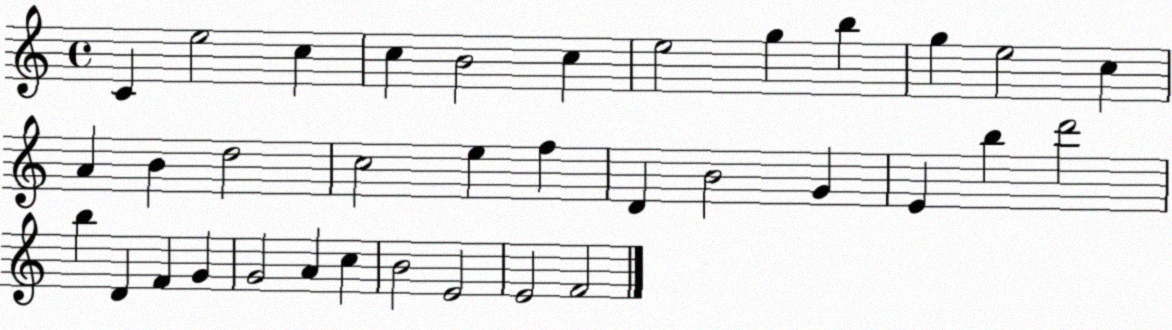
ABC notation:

X:1
T:
M:C
L:1/8
K:C
C2 e4 c2 | c2 B4 c2 | e4 g2 b2 | g2 e4 c2 |
A2 B2 d4 | c4 e2 f2 | D2 B4 G2 | E2 b2 d'4 |
b2 D2 F2 G2 | G4 A2 c2 | B4 E4 | E4 F4 |]